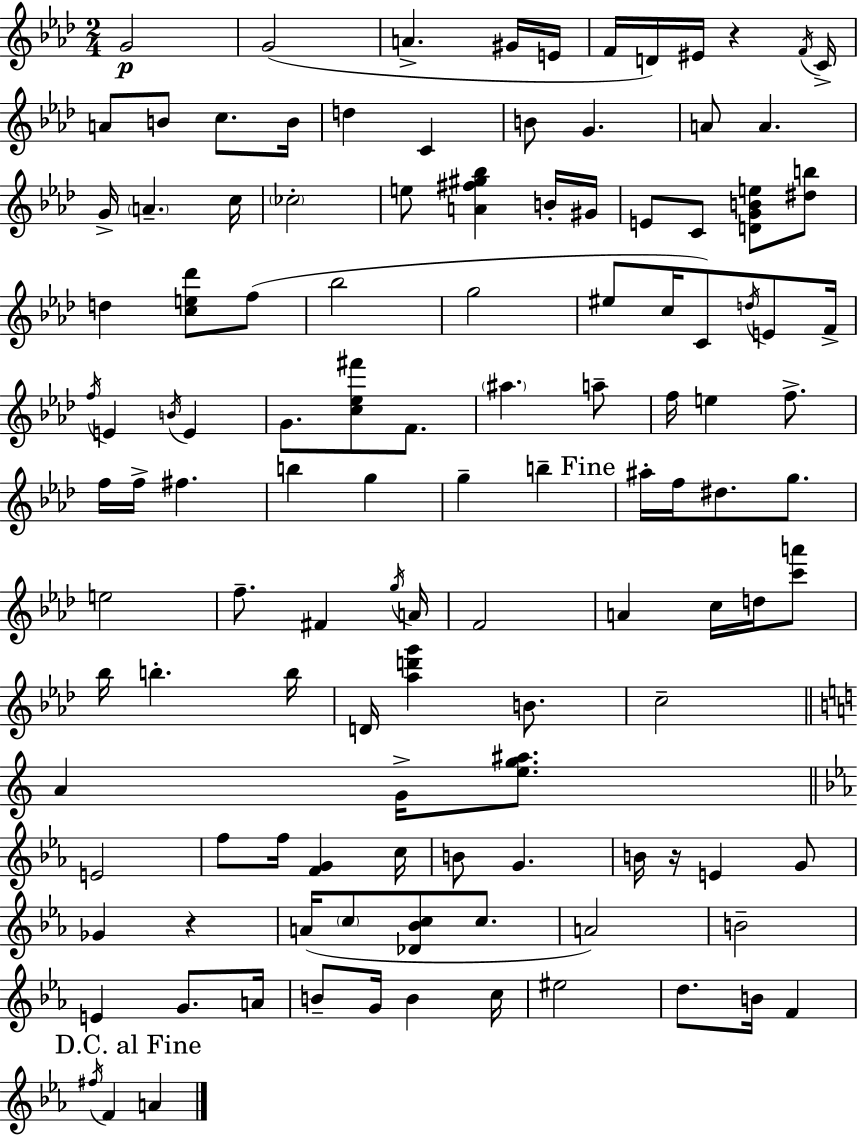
{
  \clef treble
  \numericTimeSignature
  \time 2/4
  \key aes \major
  g'2\p | g'2( | a'4.-> gis'16 e'16 | f'16 d'16) eis'16 r4 \acciaccatura { f'16 } c'16-> | \break a'8 b'8 c''8. b'16 | d''4 c'4 | b'8 g'4. | a'8 a'4. | \break g'16-> \parenthesize a'4.-- c''16 | \parenthesize ces''2-. | e''8 <a' fis'' gis'' bes''>4 b'16-. gis'16 | e'8 c'8 <d' g' b' e''>8 <dis'' b''>8 | \break d''4 <c'' e'' des'''>8 f''8( | bes''2 | g''2 | eis''8 c''16 c'8) \acciaccatura { d''16 } e'8 f'16-> | \break \acciaccatura { f''16 } e'4 \acciaccatura { b'16 } e'4 | g'8. <c'' ees'' fis'''>8 f'8. | \parenthesize ais''4. a''8-- | f''16 e''4 f''8.-> | \break f''16 f''16-> fis''4. | b''4 g''4 | g''4-- b''4-- | \once \override Score.RehearsalMark.break-visibility = #begin-of-line-invisible \once \override Score.RehearsalMark.self-alignment-X = #RIGHT \mark "Fine" ais''16-. f''16 dis''8. g''8. | \break e''2 | f''8.-- fis'4 \acciaccatura { g''16 } a'16 | f'2 | a'4 c''16 d''16 <c''' a'''>8 | \break bes''16 b''4.-. b''16 | d'16 <aes'' d''' g'''>4 b'8. | c''2-- | \bar "||" \break \key c \major a'4 g'16-> <e'' g'' ais''>8. | \bar "||" \break \key ees \major e'2 | f''8 f''16 <f' g'>4 c''16 | b'8 g'4. | b'16 r16 e'4 g'8 | \break ges'4 r4 | a'16( \parenthesize c''8 <des' bes' c''>8 c''8. | a'2) | b'2-- | \break e'4 g'8. a'16 | b'8-- g'16 b'4 c''16 | eis''2 | d''8. b'16 f'4 | \break \acciaccatura { fis''16 } f'4 a'4 | \once \override Score.RehearsalMark.break-visibility = #begin-of-line-invisible \once \override Score.RehearsalMark.self-alignment-X = #RIGHT \mark "D.C. al Fine" \bar "|."
}